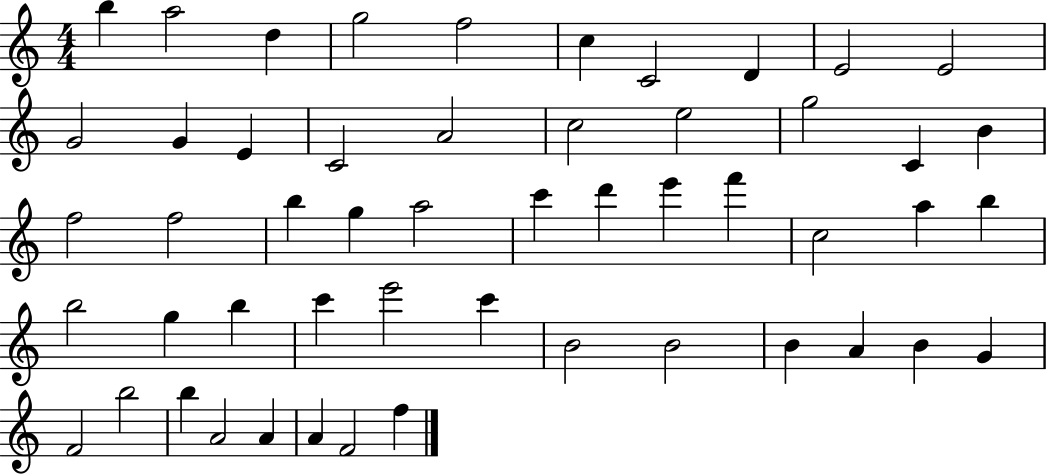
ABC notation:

X:1
T:
M:4/4
L:1/8
K:C
b2 a4 d2 | g4 f4 | c2 C4 D2 | E4 E4 |
G4 G2 E2 | C4 A4 | c4 e4 | g4 C2 B2 |
f4 f4 | b2 g2 a4 | c'2 d'2 e'2 f'2 | c4 a2 b2 |
b4 g2 b2 | c'2 e'4 c'2 | B4 B4 | B2 A2 B2 G2 |
F4 b4 | b2 A4 A2 | A2 F4 f2 |]